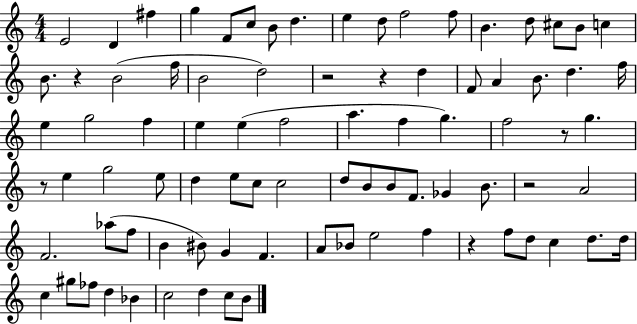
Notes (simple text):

E4/h D4/q F#5/q G5/q F4/e C5/e B4/e D5/q. E5/q D5/e F5/h F5/e B4/q. D5/e C#5/e B4/e C5/q B4/e. R/q B4/h F5/s B4/h D5/h R/h R/q D5/q F4/e A4/q B4/e. D5/q. F5/s E5/q G5/h F5/q E5/q E5/q F5/h A5/q. F5/q G5/q. F5/h R/e G5/q. R/e E5/q G5/h E5/e D5/q E5/e C5/e C5/h D5/e B4/e B4/e F4/e. Gb4/q B4/e. R/h A4/h F4/h. Ab5/e F5/e B4/q B#4/e G4/q F4/q. A4/e Bb4/e E5/h F5/q R/q F5/e D5/e C5/q D5/e. D5/s C5/q G#5/e Fb5/e D5/q Bb4/q C5/h D5/q C5/e B4/e